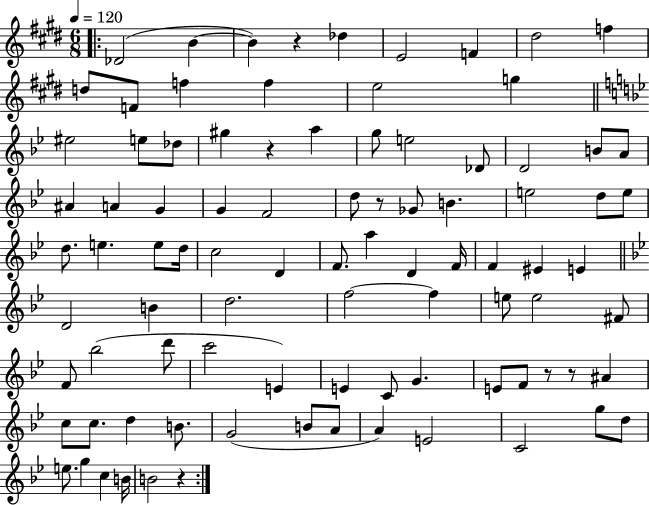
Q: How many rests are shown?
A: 6